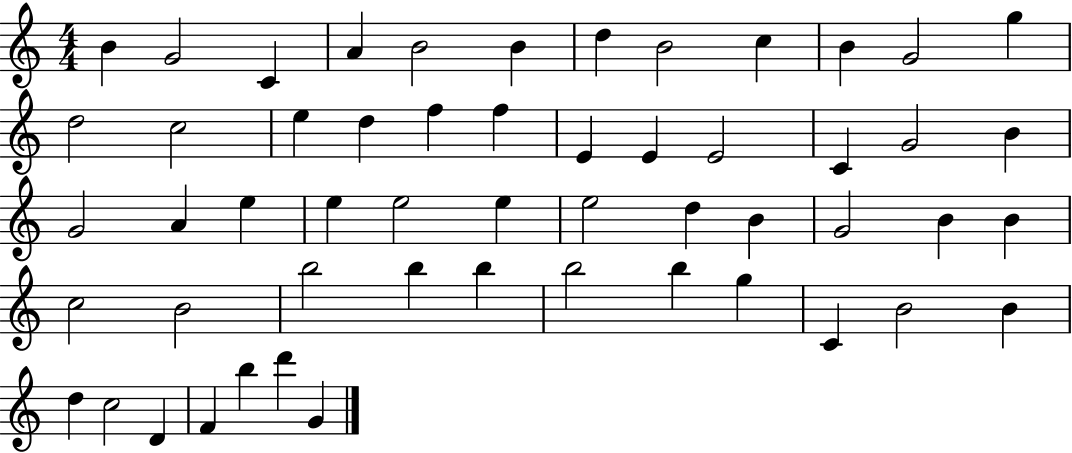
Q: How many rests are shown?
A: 0